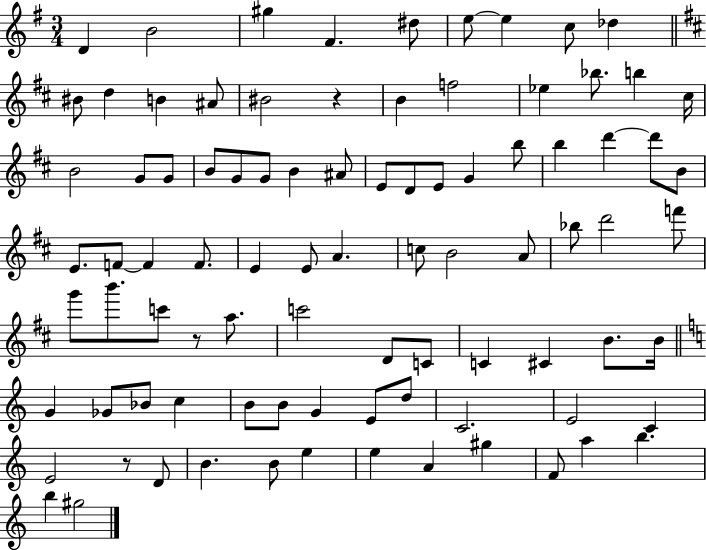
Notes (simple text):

D4/q B4/h G#5/q F#4/q. D#5/e E5/e E5/q C5/e Db5/q B#4/e D5/q B4/q A#4/e B#4/h R/q B4/q F5/h Eb5/q Bb5/e. B5/q C#5/s B4/h G4/e G4/e B4/e G4/e G4/e B4/q A#4/e E4/e D4/e E4/e G4/q B5/e B5/q D6/q D6/e B4/e E4/e. F4/e F4/q F4/e. E4/q E4/e A4/q. C5/e B4/h A4/e Bb5/e D6/h F6/e G6/e B6/e. C6/e R/e A5/e. C6/h D4/e C4/e C4/q C#4/q B4/e. B4/s G4/q Gb4/e Bb4/e C5/q B4/e B4/e G4/q E4/e D5/e C4/h. E4/h C4/q E4/h R/e D4/e B4/q. B4/e E5/q E5/q A4/q G#5/q F4/e A5/q B5/q. B5/q G#5/h